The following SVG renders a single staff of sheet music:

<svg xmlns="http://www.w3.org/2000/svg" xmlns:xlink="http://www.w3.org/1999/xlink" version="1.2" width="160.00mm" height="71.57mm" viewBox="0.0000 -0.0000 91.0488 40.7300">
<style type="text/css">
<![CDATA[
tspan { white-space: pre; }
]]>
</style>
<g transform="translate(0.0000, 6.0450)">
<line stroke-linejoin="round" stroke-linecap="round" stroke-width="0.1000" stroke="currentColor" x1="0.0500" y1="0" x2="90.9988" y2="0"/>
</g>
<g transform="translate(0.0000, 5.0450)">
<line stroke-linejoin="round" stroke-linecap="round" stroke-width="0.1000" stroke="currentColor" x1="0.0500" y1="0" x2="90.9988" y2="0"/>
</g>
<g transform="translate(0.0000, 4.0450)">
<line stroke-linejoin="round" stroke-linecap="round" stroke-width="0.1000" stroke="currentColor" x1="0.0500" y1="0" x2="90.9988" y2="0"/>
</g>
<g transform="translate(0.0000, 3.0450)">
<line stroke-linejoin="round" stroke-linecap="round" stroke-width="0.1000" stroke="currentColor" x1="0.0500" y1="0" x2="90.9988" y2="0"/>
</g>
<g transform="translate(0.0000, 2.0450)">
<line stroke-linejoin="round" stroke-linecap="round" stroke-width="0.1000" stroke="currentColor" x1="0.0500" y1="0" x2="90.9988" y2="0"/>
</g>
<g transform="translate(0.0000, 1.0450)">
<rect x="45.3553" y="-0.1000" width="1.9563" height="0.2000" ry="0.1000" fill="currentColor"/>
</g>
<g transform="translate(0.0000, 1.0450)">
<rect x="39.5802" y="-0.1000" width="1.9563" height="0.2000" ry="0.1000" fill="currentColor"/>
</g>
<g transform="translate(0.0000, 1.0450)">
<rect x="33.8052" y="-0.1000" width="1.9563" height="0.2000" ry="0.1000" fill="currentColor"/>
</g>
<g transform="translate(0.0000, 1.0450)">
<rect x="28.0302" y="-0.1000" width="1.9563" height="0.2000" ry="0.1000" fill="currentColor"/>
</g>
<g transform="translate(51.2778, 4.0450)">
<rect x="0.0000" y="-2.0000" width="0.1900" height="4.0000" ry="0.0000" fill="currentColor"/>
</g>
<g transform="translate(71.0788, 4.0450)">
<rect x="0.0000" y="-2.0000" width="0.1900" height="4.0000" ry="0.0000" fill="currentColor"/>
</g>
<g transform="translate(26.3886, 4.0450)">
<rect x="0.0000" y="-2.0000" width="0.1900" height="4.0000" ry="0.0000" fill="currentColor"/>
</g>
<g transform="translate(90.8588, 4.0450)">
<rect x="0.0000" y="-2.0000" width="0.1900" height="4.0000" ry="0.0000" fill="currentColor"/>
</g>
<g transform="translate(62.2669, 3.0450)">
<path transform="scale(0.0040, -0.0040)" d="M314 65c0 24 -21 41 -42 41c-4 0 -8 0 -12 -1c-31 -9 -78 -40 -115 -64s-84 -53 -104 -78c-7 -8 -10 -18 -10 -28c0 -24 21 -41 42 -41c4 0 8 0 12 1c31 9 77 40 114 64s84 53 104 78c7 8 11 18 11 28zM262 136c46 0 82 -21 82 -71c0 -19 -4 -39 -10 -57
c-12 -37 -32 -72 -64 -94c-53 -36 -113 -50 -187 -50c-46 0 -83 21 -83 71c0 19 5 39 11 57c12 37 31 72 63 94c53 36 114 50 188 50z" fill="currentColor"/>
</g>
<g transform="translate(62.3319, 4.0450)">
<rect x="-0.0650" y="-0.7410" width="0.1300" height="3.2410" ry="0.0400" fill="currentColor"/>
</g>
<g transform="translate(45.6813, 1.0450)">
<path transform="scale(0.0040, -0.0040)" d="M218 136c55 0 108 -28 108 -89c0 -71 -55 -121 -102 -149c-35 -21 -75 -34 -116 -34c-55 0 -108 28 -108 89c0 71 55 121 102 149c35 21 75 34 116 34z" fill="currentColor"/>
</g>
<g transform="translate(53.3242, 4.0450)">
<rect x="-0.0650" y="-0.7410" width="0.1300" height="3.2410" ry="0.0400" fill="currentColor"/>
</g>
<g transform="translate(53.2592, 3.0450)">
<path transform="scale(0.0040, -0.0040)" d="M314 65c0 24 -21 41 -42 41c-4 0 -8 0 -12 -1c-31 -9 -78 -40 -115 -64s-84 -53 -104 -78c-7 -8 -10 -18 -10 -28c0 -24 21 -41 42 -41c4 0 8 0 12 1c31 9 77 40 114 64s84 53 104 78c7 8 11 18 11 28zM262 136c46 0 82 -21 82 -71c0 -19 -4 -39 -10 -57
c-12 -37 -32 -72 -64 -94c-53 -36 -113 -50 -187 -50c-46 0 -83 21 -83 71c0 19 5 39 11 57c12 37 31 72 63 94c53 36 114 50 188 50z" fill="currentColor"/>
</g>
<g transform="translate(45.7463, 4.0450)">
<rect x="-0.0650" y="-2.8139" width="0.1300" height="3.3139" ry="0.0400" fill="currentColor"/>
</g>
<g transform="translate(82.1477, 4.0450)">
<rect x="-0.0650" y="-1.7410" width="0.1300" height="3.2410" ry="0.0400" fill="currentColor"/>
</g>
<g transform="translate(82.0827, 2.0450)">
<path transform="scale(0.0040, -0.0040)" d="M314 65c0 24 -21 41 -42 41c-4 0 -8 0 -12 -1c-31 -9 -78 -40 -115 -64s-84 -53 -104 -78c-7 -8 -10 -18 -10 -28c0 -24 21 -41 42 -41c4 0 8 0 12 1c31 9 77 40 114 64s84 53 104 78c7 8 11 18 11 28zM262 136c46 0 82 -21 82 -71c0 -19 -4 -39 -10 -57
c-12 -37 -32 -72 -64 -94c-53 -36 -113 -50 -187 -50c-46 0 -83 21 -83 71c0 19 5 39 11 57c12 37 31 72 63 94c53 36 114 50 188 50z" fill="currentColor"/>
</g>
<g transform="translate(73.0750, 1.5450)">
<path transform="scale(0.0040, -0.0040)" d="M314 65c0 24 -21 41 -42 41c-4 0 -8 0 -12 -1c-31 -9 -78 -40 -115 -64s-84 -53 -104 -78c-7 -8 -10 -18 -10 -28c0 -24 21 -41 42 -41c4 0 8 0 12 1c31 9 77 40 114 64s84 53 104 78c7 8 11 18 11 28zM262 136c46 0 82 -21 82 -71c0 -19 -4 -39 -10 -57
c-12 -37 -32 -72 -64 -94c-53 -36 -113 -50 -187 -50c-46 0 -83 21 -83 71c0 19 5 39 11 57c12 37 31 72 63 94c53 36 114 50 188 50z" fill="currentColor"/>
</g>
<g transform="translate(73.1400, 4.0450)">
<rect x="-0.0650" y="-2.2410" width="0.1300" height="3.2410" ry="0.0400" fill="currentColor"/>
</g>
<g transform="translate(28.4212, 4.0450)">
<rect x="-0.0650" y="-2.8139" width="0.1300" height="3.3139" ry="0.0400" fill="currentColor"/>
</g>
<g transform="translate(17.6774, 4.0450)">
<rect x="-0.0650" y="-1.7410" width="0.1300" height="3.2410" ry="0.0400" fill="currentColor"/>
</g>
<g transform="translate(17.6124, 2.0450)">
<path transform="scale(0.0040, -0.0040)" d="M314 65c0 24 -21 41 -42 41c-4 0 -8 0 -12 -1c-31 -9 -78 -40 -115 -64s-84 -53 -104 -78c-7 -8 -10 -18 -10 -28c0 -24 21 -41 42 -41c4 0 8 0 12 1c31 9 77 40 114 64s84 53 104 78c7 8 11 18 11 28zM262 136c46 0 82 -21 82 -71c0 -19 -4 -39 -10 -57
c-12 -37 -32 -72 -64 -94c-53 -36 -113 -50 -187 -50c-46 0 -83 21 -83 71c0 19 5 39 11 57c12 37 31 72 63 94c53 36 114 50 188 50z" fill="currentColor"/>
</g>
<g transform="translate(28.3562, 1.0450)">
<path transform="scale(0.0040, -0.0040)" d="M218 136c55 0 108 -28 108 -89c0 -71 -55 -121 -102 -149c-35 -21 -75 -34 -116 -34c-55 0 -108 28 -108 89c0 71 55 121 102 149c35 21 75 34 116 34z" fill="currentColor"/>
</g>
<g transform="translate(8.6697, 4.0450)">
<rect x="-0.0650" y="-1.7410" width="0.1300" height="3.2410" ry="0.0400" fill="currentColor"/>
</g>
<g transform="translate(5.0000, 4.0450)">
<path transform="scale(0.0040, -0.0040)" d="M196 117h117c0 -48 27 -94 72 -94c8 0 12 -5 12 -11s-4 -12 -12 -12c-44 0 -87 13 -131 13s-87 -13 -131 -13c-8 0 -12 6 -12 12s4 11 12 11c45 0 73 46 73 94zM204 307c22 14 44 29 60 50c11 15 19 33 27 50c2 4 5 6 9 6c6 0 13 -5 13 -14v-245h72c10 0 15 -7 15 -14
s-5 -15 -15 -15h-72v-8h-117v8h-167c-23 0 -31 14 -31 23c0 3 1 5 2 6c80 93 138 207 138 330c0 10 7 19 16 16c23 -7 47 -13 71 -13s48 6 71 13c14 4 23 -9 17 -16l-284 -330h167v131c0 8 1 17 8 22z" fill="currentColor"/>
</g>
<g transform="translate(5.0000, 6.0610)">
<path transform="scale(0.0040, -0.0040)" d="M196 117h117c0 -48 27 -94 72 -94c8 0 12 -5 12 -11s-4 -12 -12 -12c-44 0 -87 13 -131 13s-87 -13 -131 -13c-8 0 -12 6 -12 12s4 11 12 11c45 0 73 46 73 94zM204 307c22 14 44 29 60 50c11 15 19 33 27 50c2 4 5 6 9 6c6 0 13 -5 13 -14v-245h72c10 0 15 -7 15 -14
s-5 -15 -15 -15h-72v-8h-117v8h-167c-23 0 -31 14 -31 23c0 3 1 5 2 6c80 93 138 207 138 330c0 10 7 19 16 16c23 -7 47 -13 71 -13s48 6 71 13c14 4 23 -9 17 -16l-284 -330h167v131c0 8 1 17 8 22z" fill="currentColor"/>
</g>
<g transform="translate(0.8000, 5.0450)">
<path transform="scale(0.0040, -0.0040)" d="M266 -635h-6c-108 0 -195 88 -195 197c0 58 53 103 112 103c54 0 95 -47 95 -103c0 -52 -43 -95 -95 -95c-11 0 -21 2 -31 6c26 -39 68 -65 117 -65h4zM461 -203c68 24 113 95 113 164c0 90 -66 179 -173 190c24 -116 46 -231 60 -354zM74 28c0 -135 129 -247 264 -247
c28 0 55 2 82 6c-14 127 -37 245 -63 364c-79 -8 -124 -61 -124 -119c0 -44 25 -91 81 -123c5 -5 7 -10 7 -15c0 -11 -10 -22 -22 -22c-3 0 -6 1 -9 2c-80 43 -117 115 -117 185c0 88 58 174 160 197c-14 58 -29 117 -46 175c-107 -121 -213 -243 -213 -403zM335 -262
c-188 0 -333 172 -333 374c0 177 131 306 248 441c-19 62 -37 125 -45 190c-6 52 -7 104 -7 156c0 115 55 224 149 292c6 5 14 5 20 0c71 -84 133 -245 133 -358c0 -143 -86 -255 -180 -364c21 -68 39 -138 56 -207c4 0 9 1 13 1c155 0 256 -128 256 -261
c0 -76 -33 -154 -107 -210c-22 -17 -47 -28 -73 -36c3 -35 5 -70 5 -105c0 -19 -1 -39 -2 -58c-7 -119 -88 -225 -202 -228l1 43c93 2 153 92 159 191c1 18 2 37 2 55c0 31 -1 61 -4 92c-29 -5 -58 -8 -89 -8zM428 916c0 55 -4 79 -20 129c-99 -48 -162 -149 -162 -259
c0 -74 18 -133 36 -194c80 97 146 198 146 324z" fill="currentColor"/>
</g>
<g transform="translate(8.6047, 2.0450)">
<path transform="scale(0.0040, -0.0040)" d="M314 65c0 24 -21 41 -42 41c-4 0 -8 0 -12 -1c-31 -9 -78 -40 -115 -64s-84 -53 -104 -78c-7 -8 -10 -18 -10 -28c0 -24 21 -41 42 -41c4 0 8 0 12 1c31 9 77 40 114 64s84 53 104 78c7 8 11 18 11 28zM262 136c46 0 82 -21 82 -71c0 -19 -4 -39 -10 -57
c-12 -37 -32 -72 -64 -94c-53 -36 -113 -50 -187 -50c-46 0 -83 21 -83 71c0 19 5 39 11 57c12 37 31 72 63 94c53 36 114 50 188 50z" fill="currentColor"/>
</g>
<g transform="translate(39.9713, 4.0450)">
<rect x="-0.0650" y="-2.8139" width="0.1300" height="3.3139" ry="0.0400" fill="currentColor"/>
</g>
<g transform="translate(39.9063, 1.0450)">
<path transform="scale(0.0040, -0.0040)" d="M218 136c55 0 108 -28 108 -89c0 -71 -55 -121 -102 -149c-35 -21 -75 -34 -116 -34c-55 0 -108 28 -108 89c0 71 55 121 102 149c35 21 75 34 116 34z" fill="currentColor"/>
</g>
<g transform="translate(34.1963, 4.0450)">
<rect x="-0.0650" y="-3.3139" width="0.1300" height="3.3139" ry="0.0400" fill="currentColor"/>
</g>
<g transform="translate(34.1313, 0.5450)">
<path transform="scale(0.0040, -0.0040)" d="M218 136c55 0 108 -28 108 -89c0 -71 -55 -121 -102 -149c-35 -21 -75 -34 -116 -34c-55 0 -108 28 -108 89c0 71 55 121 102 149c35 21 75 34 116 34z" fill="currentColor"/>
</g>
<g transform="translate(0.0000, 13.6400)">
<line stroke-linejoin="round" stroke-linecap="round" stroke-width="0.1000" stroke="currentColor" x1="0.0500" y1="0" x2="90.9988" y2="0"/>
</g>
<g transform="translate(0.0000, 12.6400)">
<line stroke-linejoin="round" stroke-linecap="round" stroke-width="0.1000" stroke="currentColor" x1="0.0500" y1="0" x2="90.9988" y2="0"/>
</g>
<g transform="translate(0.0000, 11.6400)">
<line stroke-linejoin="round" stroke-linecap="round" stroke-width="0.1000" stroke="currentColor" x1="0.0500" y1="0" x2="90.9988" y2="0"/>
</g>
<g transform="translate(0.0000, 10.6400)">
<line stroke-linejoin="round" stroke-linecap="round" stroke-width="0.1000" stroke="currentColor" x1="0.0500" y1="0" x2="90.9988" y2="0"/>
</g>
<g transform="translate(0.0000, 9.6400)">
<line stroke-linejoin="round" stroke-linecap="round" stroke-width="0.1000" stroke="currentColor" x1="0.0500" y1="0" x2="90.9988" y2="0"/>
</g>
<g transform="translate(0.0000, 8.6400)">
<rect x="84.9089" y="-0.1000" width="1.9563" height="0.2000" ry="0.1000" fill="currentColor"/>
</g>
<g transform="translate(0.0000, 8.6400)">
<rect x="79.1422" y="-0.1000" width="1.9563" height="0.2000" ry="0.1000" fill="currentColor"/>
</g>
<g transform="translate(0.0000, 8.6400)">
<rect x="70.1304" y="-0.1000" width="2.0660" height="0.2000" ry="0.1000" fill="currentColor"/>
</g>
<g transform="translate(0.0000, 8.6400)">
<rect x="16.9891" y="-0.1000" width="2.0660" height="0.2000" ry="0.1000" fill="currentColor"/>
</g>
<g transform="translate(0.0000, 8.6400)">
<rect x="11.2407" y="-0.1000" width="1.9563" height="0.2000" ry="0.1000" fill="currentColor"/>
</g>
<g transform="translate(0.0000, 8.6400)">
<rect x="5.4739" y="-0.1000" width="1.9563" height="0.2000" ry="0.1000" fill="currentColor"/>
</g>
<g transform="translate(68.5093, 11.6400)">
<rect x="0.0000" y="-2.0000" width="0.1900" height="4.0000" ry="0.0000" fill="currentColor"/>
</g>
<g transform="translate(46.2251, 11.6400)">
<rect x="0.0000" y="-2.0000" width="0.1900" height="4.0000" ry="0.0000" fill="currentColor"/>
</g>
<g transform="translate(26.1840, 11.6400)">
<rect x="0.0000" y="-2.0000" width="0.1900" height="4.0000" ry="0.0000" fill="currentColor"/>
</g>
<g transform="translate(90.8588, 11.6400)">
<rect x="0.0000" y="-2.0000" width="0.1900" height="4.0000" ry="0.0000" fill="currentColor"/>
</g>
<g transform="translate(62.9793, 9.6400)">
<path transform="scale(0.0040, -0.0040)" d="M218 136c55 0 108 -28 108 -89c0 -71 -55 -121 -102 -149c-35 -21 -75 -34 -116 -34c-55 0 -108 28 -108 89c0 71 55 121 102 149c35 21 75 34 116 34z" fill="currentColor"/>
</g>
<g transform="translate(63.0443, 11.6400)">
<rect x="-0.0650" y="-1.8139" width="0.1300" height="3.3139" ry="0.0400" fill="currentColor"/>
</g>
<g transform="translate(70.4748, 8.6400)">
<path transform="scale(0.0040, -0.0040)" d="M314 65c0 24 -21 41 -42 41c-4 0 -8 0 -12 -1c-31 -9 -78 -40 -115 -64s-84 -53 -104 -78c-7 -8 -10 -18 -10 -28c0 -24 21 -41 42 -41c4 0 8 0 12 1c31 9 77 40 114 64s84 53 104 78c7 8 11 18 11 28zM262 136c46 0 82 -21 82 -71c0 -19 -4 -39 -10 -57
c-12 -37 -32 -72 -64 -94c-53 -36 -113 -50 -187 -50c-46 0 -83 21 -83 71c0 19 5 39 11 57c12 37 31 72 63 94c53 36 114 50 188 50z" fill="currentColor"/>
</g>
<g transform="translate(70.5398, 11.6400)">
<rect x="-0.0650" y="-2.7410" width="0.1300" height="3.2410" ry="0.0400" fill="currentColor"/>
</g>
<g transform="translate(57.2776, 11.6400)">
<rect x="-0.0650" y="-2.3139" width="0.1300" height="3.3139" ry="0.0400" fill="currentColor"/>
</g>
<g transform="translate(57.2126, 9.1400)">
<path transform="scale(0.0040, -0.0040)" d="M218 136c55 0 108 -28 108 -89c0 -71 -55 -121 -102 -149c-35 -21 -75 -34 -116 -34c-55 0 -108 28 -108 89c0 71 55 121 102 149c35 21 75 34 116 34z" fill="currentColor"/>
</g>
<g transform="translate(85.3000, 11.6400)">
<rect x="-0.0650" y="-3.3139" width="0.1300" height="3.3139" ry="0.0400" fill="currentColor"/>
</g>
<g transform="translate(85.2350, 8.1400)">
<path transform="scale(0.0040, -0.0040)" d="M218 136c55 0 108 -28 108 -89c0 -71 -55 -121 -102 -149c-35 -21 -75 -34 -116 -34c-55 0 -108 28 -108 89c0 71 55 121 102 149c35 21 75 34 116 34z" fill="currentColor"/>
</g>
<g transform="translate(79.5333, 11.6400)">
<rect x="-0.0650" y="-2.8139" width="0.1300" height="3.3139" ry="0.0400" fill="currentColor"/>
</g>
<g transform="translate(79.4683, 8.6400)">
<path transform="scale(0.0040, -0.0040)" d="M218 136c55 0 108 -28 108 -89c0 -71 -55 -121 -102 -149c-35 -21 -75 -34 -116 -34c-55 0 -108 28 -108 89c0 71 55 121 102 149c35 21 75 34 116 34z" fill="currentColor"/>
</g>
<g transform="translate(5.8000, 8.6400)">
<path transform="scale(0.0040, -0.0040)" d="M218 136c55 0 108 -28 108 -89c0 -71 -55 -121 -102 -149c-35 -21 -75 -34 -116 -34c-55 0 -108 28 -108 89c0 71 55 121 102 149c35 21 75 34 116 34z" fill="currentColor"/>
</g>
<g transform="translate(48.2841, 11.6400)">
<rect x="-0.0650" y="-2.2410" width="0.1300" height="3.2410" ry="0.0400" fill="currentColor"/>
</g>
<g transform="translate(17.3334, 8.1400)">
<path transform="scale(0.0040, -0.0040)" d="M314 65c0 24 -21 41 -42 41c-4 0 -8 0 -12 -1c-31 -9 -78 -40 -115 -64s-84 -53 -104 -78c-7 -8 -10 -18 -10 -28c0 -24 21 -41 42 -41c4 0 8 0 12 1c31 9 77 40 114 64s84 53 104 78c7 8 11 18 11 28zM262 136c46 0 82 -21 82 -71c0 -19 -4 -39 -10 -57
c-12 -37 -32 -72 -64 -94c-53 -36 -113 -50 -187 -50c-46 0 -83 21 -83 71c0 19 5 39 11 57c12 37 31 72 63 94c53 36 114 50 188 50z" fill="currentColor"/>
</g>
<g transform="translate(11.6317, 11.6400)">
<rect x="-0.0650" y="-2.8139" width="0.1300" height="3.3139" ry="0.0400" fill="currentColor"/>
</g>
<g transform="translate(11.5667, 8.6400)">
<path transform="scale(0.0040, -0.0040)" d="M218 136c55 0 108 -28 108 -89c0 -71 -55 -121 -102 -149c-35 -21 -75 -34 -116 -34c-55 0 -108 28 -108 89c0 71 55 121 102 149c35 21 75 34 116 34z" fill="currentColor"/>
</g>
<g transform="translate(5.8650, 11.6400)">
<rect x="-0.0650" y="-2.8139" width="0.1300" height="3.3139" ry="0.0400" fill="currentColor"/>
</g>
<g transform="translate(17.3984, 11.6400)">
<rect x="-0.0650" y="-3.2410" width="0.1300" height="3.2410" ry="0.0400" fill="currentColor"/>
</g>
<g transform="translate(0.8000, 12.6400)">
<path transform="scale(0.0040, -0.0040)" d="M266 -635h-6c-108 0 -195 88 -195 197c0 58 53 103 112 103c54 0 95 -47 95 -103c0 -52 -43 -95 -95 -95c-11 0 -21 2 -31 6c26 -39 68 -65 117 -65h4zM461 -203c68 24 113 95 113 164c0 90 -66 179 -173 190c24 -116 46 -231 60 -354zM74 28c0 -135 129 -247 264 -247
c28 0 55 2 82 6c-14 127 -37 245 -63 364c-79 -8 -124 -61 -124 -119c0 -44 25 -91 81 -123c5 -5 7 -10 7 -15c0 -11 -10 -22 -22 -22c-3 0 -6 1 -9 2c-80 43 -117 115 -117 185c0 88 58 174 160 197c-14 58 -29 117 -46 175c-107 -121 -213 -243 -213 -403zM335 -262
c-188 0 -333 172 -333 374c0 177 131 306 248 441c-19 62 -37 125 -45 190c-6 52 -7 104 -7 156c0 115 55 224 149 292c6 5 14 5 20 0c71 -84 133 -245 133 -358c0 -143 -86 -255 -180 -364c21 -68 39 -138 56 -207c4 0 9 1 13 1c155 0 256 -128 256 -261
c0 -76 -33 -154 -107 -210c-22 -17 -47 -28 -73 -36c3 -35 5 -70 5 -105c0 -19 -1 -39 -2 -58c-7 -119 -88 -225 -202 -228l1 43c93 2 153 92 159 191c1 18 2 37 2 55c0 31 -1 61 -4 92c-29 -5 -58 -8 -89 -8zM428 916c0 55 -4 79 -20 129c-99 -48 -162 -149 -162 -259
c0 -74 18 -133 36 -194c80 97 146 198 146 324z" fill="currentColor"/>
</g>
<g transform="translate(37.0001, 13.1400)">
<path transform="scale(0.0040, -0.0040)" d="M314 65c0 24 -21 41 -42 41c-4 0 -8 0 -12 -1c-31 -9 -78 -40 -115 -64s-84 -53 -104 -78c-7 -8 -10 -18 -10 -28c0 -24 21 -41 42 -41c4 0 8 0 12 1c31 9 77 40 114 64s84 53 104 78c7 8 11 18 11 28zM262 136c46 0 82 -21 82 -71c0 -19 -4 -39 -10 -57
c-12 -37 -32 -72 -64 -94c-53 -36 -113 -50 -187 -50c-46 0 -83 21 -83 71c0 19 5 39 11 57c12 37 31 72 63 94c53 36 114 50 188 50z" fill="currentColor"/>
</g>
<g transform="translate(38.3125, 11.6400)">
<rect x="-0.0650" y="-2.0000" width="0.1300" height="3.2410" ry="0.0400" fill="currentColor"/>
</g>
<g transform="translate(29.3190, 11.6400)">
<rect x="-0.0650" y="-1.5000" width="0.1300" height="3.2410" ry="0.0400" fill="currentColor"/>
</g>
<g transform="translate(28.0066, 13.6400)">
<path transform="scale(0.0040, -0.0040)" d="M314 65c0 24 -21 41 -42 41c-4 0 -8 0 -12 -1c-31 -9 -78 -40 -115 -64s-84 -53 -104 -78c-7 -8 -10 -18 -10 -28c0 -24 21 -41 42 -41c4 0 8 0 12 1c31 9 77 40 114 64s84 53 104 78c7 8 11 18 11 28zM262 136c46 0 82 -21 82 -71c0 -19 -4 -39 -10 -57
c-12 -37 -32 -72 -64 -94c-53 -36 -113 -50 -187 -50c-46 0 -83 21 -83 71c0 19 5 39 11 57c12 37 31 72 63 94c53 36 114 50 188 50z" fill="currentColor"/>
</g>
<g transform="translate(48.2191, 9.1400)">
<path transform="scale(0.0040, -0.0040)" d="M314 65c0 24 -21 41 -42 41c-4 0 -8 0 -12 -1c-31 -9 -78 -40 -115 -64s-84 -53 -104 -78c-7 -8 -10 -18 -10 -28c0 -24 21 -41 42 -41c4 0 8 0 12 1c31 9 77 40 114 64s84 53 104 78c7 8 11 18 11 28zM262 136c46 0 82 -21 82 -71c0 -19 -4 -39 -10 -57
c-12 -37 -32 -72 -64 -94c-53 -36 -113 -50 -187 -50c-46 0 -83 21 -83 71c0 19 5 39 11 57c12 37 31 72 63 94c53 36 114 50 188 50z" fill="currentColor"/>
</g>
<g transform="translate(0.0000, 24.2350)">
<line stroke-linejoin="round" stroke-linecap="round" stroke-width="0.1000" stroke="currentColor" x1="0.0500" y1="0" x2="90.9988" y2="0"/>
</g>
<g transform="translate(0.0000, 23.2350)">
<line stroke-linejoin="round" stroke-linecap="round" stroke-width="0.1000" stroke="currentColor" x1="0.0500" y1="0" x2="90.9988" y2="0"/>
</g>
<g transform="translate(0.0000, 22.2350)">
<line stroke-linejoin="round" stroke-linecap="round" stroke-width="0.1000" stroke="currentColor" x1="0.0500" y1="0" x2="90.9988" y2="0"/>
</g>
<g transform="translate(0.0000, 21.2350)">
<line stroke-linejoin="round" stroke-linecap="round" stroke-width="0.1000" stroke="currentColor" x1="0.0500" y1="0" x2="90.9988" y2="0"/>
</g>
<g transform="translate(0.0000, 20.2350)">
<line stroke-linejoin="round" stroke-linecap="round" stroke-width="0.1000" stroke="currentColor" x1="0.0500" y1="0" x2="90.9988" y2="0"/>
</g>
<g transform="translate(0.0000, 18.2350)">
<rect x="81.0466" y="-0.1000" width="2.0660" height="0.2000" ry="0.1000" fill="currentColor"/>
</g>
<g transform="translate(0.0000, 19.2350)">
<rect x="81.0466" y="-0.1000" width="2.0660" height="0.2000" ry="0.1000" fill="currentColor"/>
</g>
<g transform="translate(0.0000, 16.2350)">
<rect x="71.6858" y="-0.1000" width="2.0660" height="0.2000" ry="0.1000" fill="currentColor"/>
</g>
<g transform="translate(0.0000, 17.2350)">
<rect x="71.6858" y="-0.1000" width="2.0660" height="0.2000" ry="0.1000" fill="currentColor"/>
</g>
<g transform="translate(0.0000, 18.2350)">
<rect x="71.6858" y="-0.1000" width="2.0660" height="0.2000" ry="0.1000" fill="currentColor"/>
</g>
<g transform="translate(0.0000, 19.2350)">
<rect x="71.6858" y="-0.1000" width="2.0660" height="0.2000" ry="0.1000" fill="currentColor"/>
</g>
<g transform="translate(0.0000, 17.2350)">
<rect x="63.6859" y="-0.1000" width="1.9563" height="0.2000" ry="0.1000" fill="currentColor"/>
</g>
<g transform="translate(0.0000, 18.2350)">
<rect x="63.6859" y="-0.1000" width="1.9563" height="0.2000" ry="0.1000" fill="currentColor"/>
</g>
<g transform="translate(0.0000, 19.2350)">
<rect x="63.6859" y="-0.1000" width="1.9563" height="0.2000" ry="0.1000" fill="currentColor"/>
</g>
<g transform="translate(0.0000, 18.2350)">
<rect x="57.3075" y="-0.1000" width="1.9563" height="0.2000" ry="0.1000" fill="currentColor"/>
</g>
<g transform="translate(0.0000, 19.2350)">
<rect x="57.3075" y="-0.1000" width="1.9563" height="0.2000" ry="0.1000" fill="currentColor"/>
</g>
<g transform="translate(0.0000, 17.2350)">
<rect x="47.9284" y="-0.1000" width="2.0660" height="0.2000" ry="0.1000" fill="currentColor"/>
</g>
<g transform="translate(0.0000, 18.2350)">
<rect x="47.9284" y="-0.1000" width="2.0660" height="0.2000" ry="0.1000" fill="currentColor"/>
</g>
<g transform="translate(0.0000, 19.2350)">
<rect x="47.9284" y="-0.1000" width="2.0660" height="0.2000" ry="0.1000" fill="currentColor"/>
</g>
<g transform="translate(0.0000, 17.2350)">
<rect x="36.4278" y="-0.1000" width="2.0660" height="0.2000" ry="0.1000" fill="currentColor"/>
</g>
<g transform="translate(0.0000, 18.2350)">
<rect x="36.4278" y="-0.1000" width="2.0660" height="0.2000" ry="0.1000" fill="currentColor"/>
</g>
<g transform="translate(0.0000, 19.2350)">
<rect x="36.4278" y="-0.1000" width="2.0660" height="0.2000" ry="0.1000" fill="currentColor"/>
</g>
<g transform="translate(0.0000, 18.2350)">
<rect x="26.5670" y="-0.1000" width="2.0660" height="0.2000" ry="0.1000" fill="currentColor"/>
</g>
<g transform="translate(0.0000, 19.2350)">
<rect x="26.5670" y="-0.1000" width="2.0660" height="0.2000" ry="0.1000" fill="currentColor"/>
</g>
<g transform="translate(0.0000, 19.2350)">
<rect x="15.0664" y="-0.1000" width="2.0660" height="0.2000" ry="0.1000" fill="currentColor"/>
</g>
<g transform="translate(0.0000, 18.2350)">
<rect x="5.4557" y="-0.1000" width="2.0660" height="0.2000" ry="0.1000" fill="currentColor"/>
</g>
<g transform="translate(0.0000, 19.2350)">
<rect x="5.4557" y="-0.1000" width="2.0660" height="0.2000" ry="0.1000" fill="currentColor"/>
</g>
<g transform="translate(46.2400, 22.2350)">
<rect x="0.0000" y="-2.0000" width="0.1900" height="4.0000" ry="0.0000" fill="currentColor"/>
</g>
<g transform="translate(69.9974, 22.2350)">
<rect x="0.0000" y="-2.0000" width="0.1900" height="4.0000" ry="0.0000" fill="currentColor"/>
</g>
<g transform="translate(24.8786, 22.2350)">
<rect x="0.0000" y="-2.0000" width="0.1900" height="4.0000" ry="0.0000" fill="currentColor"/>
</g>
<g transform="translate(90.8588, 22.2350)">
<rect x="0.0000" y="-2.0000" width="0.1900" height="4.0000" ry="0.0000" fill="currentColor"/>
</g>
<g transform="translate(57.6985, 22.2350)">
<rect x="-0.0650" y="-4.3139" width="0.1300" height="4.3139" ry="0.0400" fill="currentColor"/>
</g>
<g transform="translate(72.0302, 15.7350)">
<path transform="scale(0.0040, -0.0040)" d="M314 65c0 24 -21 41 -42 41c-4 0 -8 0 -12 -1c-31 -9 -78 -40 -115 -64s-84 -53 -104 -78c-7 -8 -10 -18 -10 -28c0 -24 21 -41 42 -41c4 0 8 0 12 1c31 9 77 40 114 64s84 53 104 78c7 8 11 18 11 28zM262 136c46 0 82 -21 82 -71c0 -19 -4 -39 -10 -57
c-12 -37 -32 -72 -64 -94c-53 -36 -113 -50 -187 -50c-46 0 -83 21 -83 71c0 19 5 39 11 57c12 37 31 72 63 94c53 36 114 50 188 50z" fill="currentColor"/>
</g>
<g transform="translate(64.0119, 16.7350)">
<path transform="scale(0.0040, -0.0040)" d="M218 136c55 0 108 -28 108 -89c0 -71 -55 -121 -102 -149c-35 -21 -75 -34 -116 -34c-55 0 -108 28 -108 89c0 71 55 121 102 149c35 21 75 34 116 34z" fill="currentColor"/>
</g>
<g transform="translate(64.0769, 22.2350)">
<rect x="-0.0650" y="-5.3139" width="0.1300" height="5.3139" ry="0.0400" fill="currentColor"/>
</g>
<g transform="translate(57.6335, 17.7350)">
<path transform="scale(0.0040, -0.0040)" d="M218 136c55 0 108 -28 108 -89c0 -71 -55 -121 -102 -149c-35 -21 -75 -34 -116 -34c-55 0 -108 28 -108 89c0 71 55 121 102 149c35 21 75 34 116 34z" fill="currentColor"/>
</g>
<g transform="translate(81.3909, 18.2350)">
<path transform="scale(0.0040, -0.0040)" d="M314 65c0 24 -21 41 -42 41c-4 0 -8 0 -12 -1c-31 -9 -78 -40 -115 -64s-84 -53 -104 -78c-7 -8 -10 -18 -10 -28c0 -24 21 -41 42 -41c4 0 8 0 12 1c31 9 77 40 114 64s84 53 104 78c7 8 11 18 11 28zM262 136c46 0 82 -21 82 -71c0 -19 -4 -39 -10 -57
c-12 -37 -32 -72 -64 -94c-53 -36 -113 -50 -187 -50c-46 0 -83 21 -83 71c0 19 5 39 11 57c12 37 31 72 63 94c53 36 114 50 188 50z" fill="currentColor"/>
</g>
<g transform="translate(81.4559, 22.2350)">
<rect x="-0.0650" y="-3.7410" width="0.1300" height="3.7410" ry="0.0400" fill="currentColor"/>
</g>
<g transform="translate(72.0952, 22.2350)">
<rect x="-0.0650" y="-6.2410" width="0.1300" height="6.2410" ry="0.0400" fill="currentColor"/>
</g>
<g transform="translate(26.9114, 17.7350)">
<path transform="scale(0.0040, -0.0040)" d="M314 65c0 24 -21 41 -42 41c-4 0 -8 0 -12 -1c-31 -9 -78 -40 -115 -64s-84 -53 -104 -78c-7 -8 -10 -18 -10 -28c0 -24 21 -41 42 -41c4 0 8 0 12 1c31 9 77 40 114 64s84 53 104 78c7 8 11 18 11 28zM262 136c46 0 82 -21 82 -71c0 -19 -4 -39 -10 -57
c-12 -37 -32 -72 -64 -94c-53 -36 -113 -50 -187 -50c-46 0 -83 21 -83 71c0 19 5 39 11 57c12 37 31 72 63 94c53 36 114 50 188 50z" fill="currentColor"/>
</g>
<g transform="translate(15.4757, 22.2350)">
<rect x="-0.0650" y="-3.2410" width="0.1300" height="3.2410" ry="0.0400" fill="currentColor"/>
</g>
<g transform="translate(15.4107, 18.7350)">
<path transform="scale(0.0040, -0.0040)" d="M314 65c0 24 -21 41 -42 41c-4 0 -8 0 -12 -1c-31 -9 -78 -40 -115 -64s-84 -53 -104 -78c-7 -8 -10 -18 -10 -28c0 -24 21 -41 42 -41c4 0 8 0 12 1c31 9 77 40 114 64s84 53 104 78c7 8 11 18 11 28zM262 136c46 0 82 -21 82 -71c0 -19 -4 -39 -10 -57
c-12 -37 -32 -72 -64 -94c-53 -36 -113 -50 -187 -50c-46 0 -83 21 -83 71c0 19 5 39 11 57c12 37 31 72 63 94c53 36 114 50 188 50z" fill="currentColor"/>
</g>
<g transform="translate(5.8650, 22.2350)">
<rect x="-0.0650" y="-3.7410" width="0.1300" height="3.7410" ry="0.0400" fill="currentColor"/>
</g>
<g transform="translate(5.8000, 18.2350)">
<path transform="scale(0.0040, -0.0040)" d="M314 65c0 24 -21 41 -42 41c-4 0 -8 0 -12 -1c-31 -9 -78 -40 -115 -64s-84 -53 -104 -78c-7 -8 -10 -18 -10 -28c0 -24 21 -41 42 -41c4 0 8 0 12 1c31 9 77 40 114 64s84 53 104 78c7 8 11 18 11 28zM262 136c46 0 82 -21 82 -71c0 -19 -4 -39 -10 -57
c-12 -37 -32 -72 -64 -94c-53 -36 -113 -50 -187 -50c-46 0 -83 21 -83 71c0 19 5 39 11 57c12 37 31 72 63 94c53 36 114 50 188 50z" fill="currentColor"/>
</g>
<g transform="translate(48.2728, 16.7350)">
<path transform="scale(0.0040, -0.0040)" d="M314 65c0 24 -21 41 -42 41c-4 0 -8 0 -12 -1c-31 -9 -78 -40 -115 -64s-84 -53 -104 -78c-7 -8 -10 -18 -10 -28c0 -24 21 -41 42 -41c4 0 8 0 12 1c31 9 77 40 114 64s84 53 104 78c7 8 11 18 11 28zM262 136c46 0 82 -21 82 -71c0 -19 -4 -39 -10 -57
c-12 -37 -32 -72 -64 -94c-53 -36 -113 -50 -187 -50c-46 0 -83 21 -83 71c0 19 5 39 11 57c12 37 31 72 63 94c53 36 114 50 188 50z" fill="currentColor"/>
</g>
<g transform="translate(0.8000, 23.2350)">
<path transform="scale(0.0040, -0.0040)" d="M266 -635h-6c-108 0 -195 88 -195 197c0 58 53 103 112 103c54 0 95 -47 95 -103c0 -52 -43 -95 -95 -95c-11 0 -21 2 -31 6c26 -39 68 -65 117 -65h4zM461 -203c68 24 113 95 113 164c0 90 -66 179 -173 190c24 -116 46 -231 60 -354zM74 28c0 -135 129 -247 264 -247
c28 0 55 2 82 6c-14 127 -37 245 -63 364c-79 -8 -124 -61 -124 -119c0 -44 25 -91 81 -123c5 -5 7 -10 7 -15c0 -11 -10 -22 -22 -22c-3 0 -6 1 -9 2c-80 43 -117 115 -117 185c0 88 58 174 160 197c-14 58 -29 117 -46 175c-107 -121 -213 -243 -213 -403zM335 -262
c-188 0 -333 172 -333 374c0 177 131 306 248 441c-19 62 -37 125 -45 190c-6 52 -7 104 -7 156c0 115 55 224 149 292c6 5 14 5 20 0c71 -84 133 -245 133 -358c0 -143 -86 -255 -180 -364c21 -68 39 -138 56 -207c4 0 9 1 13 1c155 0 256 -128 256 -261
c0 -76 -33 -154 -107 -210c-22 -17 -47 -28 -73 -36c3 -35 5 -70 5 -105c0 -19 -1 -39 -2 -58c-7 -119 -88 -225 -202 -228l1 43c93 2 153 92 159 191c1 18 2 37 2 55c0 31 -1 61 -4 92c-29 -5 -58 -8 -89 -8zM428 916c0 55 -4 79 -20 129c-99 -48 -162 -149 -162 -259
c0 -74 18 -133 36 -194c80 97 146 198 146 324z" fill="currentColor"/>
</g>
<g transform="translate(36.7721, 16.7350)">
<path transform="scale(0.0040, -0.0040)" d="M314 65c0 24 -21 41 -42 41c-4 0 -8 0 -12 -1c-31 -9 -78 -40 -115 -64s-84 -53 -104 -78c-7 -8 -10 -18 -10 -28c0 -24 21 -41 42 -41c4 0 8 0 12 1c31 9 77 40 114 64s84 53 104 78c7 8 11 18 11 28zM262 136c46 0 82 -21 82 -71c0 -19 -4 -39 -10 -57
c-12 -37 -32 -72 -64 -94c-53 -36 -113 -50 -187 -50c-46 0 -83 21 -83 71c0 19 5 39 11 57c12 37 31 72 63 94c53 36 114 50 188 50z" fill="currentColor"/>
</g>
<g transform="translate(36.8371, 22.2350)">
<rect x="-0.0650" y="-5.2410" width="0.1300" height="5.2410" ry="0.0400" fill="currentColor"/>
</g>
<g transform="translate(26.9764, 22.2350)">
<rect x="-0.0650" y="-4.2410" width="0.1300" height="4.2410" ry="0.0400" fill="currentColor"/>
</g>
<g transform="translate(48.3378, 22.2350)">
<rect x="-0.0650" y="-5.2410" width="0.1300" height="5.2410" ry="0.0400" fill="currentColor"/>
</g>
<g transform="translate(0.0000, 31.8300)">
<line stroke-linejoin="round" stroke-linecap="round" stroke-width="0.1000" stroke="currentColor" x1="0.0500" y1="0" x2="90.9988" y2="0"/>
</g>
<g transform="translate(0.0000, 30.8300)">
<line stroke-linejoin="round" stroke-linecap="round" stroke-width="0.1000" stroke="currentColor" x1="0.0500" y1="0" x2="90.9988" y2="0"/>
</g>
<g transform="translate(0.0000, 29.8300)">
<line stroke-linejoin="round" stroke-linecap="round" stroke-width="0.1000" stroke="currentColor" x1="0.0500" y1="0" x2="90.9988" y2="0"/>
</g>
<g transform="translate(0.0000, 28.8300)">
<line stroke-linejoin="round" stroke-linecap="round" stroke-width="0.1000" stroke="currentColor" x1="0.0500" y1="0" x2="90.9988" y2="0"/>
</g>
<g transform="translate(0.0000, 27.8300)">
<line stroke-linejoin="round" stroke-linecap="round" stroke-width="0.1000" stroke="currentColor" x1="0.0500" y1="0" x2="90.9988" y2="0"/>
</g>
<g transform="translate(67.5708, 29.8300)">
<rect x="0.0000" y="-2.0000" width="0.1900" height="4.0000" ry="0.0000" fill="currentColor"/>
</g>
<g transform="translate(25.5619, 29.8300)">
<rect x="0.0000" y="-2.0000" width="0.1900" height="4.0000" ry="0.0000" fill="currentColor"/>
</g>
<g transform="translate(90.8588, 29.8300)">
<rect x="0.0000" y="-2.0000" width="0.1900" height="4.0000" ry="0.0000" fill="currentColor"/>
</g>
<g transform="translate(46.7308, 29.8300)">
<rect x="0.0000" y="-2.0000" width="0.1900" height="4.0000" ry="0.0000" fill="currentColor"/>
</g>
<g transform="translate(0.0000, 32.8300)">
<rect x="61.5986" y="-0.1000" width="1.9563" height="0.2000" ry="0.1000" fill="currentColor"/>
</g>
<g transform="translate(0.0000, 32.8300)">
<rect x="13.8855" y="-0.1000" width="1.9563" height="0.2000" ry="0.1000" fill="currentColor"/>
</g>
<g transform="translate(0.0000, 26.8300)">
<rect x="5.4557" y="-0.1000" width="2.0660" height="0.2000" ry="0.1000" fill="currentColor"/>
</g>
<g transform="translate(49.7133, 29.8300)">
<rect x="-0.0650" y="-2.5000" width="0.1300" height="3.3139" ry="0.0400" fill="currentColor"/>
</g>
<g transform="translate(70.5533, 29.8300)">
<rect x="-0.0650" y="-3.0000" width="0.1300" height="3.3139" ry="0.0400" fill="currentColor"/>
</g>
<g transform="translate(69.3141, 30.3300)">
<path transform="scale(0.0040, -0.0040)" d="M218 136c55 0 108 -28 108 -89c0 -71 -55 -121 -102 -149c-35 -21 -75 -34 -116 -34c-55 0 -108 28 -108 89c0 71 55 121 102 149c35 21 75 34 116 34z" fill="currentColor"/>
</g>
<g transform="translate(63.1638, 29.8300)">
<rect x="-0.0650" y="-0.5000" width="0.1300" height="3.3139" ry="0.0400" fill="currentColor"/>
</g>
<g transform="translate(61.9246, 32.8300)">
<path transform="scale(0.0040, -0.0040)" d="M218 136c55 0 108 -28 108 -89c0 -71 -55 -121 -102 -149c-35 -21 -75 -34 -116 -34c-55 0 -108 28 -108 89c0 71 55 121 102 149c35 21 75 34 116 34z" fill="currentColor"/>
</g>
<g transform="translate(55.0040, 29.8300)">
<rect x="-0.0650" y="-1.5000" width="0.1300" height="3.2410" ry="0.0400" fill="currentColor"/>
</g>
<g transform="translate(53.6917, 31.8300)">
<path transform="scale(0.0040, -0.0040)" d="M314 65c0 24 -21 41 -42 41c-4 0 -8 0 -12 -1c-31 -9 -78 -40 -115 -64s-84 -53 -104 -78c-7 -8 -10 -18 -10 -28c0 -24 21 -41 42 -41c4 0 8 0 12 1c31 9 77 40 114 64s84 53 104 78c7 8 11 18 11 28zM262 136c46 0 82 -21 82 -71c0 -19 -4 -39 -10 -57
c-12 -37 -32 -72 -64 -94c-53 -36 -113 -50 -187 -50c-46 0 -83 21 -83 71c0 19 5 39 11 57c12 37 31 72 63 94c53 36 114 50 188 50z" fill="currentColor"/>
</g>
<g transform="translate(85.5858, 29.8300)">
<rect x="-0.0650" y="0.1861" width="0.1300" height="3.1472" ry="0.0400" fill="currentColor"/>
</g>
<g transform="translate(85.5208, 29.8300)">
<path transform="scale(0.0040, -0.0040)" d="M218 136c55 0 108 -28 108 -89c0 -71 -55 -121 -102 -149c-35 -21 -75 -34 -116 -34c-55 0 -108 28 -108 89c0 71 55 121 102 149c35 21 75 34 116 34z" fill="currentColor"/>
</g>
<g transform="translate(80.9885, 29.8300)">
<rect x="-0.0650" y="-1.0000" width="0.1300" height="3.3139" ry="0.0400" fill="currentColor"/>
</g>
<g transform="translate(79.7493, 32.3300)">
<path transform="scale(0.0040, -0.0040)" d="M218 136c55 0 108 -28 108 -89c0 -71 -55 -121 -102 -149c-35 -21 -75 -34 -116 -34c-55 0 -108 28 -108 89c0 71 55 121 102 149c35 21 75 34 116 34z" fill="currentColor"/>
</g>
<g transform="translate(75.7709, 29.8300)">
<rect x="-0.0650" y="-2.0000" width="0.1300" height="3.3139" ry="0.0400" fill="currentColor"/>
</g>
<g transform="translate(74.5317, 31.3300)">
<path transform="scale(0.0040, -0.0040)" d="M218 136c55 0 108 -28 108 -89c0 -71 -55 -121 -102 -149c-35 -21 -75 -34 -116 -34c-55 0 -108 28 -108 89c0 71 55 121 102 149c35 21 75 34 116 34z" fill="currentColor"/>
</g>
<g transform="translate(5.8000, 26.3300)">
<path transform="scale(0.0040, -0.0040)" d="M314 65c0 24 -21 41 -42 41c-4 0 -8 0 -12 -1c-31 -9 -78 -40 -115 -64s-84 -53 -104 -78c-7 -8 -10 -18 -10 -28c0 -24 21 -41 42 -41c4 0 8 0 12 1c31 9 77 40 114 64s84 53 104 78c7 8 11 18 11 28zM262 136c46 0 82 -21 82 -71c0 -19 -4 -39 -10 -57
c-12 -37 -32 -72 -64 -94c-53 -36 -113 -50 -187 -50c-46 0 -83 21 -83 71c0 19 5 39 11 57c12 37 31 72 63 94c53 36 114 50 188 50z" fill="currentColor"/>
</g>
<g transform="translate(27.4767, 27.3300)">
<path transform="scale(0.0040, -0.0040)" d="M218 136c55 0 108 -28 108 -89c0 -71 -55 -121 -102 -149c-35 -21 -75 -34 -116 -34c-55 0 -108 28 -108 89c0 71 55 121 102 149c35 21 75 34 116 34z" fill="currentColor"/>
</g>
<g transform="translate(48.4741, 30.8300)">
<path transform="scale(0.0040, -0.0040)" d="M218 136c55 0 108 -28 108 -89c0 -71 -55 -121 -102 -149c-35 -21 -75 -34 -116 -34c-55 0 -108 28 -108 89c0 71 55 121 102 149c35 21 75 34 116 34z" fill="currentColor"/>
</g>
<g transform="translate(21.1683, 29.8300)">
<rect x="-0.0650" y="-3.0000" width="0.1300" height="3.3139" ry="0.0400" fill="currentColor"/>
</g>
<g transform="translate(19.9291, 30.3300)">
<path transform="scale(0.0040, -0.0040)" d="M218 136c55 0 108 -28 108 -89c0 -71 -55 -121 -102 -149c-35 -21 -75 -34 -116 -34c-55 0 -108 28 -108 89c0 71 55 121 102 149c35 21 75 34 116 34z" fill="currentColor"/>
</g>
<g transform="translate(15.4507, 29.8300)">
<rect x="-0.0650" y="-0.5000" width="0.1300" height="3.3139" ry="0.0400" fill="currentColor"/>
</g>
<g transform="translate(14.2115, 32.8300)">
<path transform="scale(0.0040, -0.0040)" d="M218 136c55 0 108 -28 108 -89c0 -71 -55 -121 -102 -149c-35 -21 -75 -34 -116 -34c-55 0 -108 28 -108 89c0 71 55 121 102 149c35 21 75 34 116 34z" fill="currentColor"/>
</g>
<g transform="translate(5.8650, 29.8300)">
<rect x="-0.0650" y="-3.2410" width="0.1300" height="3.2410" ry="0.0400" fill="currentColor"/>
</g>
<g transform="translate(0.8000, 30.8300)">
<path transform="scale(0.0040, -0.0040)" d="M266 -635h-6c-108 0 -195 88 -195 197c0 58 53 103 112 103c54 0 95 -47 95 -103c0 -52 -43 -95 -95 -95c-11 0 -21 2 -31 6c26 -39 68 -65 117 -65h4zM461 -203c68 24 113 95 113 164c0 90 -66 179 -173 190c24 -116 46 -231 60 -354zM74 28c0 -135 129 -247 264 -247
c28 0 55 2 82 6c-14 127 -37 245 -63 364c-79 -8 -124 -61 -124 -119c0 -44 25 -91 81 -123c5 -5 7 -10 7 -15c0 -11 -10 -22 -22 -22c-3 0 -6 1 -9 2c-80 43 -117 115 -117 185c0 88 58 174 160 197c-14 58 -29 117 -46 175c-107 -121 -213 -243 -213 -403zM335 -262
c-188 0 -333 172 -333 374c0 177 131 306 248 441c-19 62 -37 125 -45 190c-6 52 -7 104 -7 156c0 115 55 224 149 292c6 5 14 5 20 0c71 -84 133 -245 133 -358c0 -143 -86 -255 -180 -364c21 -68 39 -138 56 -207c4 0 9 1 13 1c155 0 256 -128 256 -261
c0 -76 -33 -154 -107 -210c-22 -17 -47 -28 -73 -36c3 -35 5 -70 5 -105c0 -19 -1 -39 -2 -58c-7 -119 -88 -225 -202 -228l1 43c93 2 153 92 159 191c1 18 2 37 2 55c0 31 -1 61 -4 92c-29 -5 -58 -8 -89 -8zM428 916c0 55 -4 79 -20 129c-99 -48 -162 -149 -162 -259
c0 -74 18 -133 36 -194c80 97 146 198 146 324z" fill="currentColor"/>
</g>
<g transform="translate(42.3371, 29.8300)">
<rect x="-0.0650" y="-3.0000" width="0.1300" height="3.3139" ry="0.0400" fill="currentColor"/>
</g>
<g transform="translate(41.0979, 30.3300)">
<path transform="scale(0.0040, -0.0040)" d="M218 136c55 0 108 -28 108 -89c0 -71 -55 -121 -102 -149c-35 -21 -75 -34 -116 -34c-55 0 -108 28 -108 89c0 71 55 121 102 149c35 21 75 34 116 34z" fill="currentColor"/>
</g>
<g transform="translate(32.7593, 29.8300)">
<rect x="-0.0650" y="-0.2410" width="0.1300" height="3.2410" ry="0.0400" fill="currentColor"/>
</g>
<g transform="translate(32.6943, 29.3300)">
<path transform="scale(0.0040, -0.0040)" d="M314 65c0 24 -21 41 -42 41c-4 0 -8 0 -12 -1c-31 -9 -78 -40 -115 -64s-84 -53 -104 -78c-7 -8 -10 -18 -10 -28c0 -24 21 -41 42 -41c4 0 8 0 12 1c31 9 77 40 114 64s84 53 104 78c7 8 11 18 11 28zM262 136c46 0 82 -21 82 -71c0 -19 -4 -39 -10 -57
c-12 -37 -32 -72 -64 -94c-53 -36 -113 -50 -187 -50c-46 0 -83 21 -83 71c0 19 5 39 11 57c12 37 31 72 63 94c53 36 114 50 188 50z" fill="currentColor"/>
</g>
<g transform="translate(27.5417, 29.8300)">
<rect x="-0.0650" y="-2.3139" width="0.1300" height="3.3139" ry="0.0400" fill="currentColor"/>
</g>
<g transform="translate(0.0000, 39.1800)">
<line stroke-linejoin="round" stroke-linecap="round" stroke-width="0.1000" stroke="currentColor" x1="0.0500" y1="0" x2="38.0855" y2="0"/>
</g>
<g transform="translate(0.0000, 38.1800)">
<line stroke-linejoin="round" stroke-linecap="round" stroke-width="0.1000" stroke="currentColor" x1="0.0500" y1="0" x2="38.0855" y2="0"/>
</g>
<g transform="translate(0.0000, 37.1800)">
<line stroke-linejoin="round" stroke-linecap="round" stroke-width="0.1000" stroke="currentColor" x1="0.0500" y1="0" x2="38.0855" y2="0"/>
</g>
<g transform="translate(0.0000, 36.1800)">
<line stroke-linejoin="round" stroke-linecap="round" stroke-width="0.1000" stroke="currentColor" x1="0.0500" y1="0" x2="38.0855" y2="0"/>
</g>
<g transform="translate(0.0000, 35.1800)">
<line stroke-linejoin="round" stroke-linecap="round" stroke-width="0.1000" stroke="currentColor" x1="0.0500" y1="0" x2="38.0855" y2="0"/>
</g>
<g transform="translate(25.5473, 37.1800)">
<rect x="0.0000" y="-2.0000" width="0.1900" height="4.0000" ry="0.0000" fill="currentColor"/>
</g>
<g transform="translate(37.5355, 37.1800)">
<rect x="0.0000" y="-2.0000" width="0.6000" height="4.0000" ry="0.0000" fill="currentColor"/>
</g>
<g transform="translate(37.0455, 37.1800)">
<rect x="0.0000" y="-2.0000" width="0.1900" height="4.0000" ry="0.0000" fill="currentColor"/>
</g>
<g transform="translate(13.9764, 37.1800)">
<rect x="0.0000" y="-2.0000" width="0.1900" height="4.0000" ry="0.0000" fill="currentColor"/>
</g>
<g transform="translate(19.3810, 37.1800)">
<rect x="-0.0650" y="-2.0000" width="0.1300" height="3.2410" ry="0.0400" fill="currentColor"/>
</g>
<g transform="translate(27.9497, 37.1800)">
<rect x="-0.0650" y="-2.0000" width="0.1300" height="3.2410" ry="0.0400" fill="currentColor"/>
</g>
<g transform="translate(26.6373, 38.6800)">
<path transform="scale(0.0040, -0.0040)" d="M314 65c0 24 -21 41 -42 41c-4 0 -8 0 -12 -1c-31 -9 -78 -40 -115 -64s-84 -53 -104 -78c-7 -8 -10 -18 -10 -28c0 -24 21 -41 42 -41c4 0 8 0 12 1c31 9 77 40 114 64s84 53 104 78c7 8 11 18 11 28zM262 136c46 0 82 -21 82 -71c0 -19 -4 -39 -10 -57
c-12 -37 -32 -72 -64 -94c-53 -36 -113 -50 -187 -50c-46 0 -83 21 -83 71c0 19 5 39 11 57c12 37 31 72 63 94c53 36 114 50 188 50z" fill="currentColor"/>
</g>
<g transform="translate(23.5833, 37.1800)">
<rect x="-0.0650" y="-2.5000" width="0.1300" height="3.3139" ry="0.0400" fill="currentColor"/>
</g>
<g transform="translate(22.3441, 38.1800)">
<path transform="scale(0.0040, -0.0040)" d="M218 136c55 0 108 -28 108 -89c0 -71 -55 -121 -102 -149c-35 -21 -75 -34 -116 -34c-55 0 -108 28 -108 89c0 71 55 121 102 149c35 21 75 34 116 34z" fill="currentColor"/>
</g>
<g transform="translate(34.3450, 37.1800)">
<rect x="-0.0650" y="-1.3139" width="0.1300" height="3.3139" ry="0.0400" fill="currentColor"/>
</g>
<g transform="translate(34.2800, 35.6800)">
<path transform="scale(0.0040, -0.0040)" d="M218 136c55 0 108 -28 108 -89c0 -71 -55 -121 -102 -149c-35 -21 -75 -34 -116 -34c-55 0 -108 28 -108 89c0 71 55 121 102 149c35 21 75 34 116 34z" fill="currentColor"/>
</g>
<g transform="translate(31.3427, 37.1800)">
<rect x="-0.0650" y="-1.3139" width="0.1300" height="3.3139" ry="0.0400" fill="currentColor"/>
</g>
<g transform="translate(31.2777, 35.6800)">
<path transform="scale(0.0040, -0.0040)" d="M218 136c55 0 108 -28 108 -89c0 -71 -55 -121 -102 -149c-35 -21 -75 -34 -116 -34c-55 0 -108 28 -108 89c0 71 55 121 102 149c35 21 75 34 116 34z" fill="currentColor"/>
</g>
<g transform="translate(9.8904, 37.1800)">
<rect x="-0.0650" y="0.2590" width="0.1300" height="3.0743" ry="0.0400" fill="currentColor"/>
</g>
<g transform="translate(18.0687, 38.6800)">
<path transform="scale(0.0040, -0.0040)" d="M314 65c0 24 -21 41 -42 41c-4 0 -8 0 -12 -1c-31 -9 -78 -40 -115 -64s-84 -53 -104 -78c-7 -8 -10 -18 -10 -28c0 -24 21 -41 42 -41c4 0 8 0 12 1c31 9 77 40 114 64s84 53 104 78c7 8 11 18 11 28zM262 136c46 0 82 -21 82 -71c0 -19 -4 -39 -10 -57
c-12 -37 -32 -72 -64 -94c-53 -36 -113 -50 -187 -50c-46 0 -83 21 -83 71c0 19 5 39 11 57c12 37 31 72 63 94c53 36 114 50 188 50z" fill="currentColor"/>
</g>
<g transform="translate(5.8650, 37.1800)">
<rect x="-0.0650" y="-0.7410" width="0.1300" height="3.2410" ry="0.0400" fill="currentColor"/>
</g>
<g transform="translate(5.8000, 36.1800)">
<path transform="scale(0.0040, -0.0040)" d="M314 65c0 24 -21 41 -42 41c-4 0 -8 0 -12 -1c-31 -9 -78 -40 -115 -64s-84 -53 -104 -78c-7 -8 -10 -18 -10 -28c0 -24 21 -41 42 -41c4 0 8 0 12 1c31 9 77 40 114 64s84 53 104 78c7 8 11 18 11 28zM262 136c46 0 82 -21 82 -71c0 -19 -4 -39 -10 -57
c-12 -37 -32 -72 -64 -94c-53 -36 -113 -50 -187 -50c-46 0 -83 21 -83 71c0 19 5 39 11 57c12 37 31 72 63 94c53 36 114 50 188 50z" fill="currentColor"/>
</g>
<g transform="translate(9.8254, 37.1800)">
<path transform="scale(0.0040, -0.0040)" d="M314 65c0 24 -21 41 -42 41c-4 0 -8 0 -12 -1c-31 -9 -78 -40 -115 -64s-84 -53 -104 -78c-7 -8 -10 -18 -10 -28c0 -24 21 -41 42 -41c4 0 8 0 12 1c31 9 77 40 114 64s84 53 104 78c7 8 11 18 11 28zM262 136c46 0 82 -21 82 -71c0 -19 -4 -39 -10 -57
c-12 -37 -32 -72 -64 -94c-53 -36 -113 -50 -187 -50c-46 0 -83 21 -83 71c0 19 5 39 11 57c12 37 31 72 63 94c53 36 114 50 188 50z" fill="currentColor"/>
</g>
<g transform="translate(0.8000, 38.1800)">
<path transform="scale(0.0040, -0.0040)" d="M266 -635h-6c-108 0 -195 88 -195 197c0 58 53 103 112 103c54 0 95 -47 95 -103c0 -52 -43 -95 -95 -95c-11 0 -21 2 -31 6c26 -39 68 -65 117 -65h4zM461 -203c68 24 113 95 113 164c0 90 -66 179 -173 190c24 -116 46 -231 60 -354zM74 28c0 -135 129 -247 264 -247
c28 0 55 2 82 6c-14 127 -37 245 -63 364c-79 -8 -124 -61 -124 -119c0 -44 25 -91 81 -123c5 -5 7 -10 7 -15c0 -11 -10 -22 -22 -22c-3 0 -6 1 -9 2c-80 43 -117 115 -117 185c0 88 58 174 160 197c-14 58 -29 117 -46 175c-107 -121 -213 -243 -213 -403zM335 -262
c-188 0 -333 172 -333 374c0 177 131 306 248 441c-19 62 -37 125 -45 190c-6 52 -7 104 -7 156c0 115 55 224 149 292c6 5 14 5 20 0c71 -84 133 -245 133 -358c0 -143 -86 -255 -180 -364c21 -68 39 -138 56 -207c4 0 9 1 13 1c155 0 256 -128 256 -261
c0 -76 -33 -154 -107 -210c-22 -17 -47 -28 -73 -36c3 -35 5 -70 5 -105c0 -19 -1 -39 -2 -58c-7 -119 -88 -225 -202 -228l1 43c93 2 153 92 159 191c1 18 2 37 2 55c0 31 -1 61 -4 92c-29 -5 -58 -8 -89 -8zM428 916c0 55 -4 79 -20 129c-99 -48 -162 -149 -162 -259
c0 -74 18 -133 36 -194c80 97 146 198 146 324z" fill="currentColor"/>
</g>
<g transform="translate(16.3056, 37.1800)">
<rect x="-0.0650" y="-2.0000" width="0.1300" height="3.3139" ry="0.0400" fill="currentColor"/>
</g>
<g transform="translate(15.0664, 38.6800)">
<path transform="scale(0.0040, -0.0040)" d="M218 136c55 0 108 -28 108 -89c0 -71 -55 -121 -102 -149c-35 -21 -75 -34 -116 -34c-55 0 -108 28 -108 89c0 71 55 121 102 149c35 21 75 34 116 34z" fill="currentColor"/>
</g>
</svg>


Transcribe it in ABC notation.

X:1
T:
M:4/4
L:1/8
K:C
f4 f4 | a2 b2 a2 a2 | d4 d4 | g4 f4 |
a2 a2 b4 | E4 F4 | g4 g2 f2 | a4 a2 b2 |
c'4 b4 | d'4 f'4 | f'4 d'2 f'2 | a'4 c'4 |
b4 C2 A2 | g2 c4 A2 | G2 E4 C2 | A2 F2 D2 B2 |
d4 B4 | F2 F4 G2 | F4 e2 e2 |]